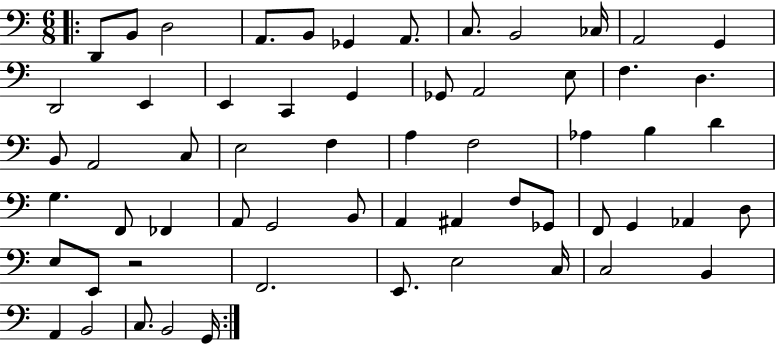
D2/e B2/e D3/h A2/e. B2/e Gb2/q A2/e. C3/e. B2/h Cb3/s A2/h G2/q D2/h E2/q E2/q C2/q G2/q Gb2/e A2/h E3/e F3/q. D3/q. B2/e A2/h C3/e E3/h F3/q A3/q F3/h Ab3/q B3/q D4/q G3/q. F2/e Fb2/q A2/e G2/h B2/e A2/q A#2/q F3/e Gb2/e F2/e G2/q Ab2/q D3/e E3/e E2/e R/h F2/h. E2/e. E3/h C3/s C3/h B2/q A2/q B2/h C3/e. B2/h G2/s